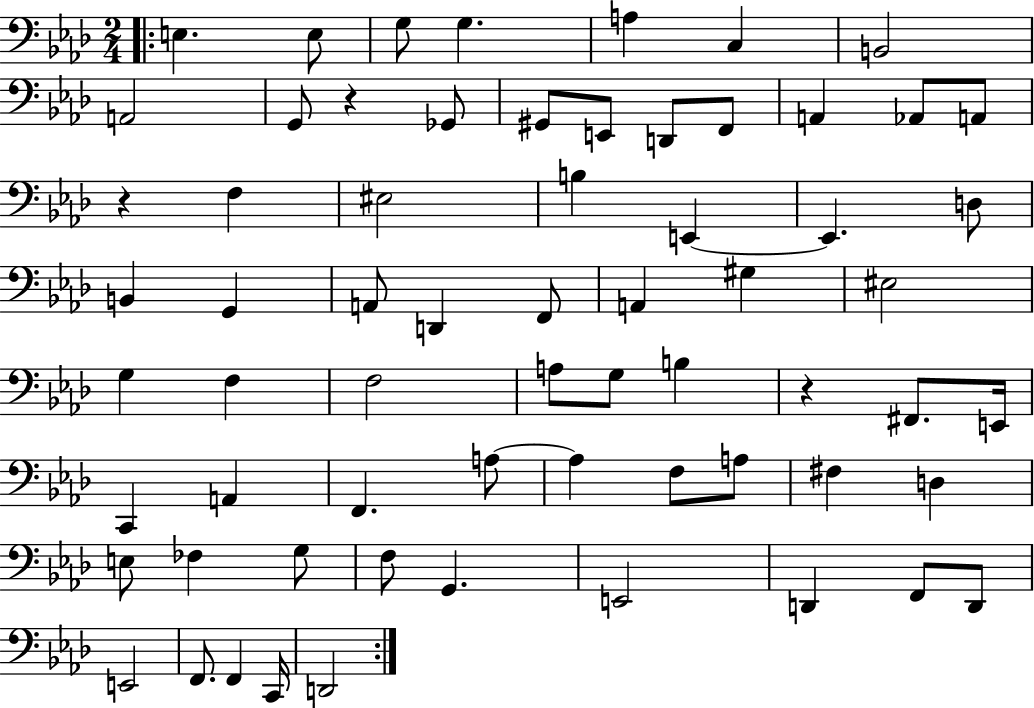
{
  \clef bass
  \numericTimeSignature
  \time 2/4
  \key aes \major
  \repeat volta 2 { \bar ".|:" e4. e8 | g8 g4. | a4 c4 | b,2 | \break a,2 | g,8 r4 ges,8 | gis,8 e,8 d,8 f,8 | a,4 aes,8 a,8 | \break r4 f4 | eis2 | b4 e,4~ | e,4. d8 | \break b,4 g,4 | a,8 d,4 f,8 | a,4 gis4 | eis2 | \break g4 f4 | f2 | a8 g8 b4 | r4 fis,8. e,16 | \break c,4 a,4 | f,4. a8~ | a4 f8 a8 | fis4 d4 | \break e8 fes4 g8 | f8 g,4. | e,2 | d,4 f,8 d,8 | \break e,2 | f,8. f,4 c,16 | d,2 | }
}